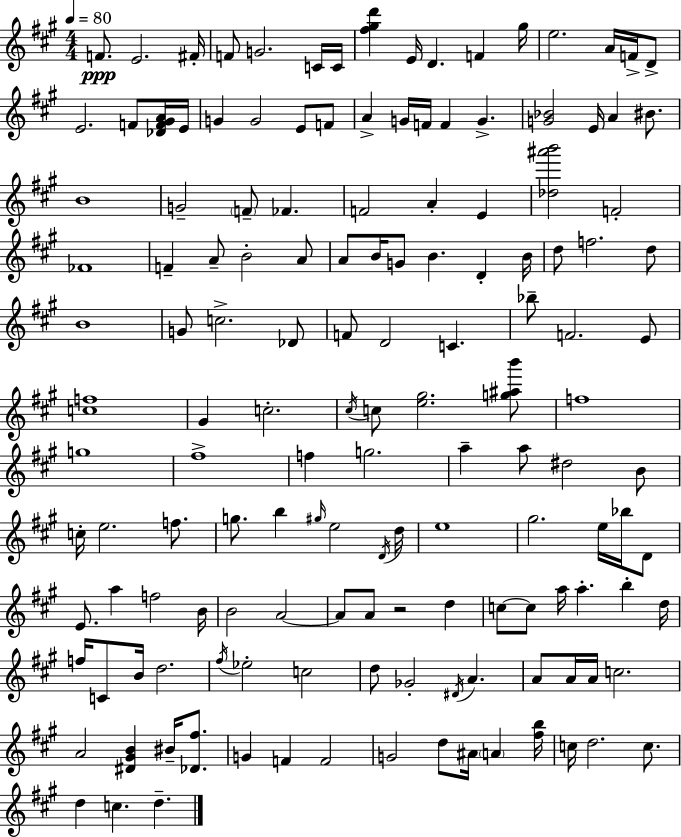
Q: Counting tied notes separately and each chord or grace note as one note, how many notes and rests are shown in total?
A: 145